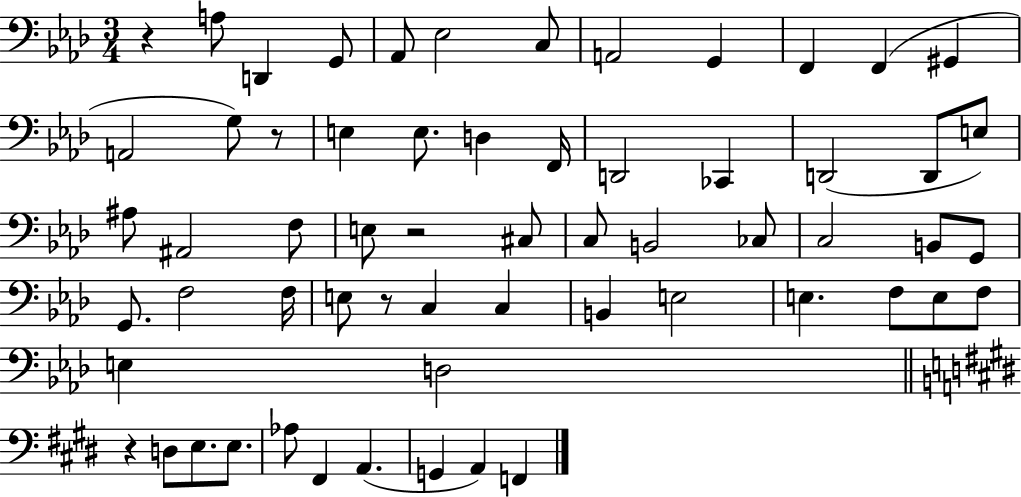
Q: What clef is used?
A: bass